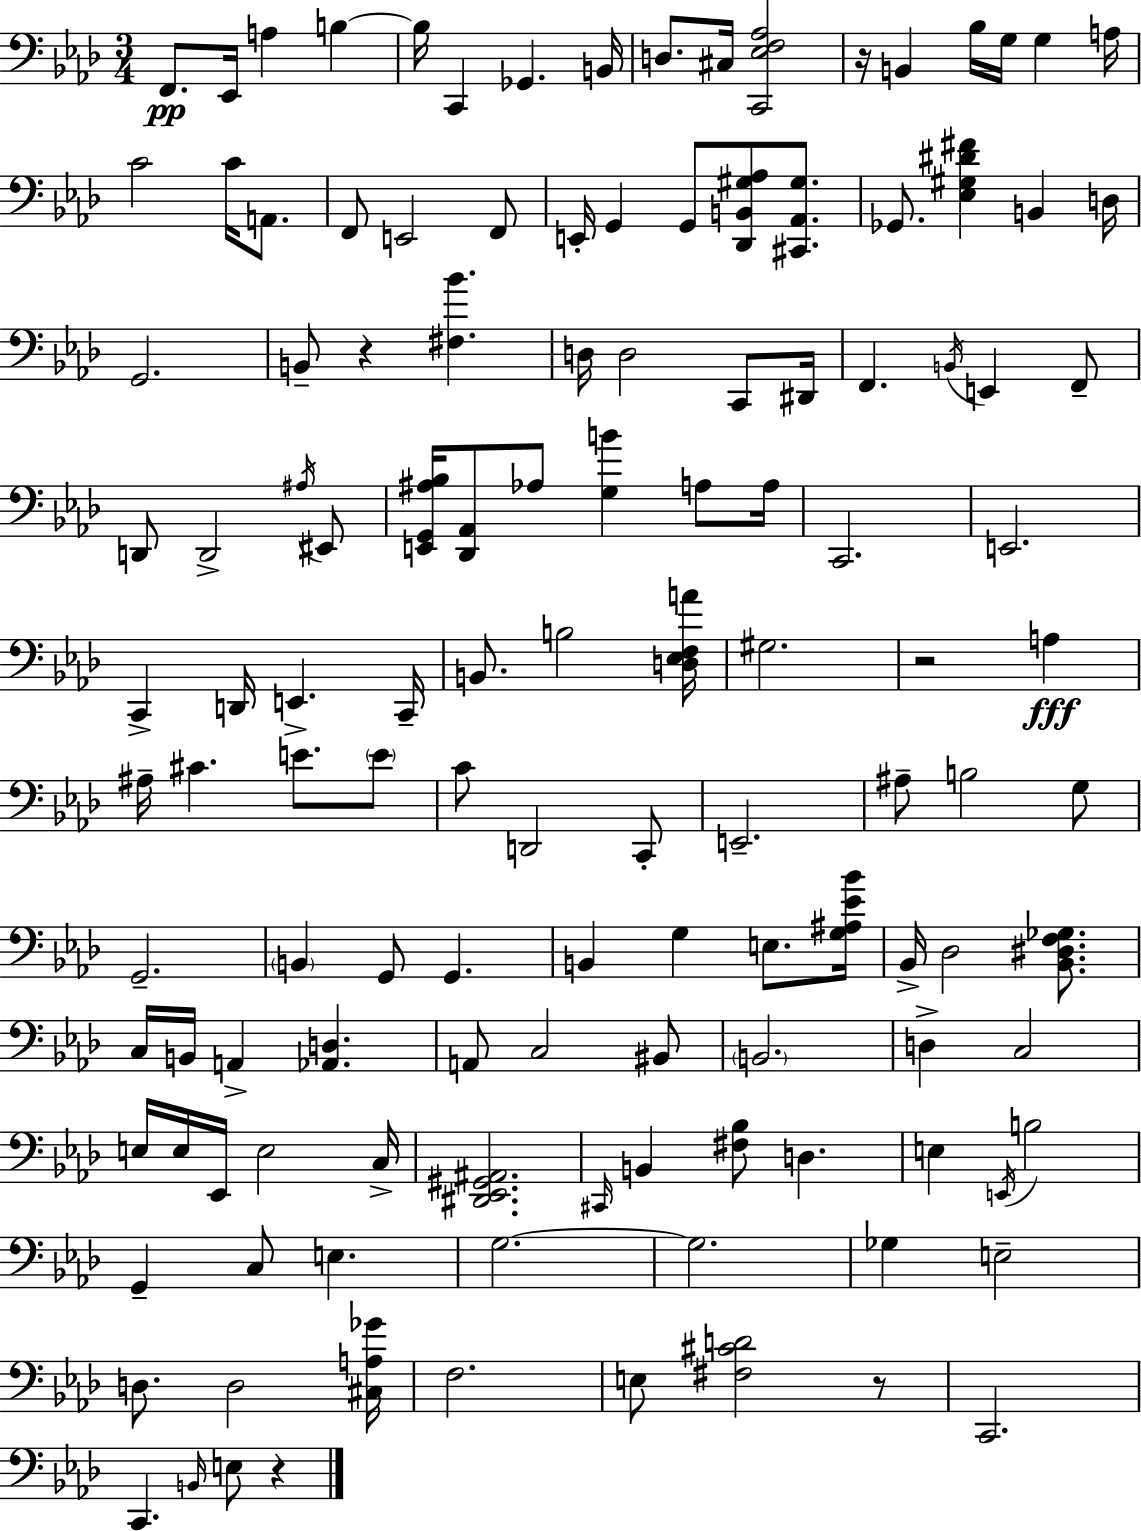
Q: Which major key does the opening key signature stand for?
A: Ab major